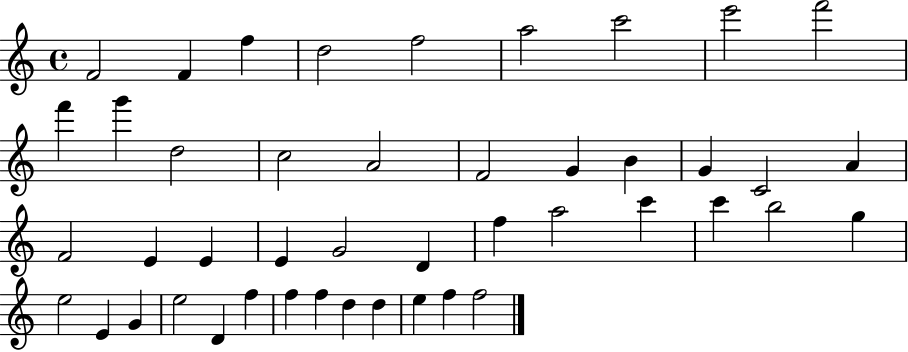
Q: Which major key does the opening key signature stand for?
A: C major